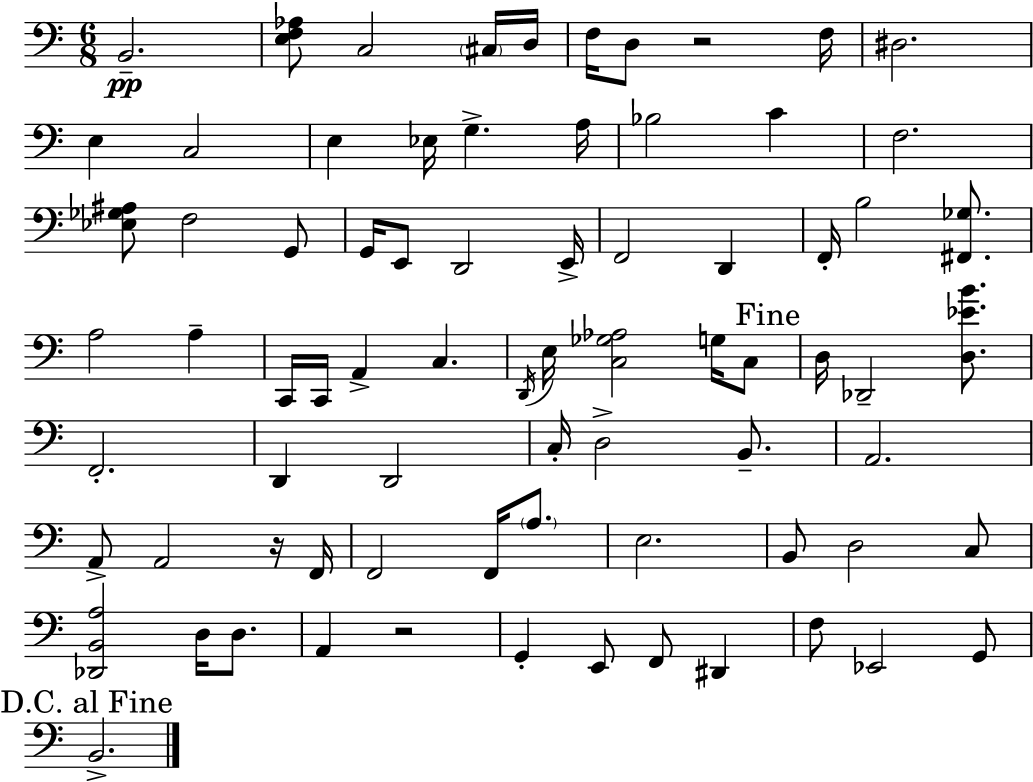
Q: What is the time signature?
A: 6/8